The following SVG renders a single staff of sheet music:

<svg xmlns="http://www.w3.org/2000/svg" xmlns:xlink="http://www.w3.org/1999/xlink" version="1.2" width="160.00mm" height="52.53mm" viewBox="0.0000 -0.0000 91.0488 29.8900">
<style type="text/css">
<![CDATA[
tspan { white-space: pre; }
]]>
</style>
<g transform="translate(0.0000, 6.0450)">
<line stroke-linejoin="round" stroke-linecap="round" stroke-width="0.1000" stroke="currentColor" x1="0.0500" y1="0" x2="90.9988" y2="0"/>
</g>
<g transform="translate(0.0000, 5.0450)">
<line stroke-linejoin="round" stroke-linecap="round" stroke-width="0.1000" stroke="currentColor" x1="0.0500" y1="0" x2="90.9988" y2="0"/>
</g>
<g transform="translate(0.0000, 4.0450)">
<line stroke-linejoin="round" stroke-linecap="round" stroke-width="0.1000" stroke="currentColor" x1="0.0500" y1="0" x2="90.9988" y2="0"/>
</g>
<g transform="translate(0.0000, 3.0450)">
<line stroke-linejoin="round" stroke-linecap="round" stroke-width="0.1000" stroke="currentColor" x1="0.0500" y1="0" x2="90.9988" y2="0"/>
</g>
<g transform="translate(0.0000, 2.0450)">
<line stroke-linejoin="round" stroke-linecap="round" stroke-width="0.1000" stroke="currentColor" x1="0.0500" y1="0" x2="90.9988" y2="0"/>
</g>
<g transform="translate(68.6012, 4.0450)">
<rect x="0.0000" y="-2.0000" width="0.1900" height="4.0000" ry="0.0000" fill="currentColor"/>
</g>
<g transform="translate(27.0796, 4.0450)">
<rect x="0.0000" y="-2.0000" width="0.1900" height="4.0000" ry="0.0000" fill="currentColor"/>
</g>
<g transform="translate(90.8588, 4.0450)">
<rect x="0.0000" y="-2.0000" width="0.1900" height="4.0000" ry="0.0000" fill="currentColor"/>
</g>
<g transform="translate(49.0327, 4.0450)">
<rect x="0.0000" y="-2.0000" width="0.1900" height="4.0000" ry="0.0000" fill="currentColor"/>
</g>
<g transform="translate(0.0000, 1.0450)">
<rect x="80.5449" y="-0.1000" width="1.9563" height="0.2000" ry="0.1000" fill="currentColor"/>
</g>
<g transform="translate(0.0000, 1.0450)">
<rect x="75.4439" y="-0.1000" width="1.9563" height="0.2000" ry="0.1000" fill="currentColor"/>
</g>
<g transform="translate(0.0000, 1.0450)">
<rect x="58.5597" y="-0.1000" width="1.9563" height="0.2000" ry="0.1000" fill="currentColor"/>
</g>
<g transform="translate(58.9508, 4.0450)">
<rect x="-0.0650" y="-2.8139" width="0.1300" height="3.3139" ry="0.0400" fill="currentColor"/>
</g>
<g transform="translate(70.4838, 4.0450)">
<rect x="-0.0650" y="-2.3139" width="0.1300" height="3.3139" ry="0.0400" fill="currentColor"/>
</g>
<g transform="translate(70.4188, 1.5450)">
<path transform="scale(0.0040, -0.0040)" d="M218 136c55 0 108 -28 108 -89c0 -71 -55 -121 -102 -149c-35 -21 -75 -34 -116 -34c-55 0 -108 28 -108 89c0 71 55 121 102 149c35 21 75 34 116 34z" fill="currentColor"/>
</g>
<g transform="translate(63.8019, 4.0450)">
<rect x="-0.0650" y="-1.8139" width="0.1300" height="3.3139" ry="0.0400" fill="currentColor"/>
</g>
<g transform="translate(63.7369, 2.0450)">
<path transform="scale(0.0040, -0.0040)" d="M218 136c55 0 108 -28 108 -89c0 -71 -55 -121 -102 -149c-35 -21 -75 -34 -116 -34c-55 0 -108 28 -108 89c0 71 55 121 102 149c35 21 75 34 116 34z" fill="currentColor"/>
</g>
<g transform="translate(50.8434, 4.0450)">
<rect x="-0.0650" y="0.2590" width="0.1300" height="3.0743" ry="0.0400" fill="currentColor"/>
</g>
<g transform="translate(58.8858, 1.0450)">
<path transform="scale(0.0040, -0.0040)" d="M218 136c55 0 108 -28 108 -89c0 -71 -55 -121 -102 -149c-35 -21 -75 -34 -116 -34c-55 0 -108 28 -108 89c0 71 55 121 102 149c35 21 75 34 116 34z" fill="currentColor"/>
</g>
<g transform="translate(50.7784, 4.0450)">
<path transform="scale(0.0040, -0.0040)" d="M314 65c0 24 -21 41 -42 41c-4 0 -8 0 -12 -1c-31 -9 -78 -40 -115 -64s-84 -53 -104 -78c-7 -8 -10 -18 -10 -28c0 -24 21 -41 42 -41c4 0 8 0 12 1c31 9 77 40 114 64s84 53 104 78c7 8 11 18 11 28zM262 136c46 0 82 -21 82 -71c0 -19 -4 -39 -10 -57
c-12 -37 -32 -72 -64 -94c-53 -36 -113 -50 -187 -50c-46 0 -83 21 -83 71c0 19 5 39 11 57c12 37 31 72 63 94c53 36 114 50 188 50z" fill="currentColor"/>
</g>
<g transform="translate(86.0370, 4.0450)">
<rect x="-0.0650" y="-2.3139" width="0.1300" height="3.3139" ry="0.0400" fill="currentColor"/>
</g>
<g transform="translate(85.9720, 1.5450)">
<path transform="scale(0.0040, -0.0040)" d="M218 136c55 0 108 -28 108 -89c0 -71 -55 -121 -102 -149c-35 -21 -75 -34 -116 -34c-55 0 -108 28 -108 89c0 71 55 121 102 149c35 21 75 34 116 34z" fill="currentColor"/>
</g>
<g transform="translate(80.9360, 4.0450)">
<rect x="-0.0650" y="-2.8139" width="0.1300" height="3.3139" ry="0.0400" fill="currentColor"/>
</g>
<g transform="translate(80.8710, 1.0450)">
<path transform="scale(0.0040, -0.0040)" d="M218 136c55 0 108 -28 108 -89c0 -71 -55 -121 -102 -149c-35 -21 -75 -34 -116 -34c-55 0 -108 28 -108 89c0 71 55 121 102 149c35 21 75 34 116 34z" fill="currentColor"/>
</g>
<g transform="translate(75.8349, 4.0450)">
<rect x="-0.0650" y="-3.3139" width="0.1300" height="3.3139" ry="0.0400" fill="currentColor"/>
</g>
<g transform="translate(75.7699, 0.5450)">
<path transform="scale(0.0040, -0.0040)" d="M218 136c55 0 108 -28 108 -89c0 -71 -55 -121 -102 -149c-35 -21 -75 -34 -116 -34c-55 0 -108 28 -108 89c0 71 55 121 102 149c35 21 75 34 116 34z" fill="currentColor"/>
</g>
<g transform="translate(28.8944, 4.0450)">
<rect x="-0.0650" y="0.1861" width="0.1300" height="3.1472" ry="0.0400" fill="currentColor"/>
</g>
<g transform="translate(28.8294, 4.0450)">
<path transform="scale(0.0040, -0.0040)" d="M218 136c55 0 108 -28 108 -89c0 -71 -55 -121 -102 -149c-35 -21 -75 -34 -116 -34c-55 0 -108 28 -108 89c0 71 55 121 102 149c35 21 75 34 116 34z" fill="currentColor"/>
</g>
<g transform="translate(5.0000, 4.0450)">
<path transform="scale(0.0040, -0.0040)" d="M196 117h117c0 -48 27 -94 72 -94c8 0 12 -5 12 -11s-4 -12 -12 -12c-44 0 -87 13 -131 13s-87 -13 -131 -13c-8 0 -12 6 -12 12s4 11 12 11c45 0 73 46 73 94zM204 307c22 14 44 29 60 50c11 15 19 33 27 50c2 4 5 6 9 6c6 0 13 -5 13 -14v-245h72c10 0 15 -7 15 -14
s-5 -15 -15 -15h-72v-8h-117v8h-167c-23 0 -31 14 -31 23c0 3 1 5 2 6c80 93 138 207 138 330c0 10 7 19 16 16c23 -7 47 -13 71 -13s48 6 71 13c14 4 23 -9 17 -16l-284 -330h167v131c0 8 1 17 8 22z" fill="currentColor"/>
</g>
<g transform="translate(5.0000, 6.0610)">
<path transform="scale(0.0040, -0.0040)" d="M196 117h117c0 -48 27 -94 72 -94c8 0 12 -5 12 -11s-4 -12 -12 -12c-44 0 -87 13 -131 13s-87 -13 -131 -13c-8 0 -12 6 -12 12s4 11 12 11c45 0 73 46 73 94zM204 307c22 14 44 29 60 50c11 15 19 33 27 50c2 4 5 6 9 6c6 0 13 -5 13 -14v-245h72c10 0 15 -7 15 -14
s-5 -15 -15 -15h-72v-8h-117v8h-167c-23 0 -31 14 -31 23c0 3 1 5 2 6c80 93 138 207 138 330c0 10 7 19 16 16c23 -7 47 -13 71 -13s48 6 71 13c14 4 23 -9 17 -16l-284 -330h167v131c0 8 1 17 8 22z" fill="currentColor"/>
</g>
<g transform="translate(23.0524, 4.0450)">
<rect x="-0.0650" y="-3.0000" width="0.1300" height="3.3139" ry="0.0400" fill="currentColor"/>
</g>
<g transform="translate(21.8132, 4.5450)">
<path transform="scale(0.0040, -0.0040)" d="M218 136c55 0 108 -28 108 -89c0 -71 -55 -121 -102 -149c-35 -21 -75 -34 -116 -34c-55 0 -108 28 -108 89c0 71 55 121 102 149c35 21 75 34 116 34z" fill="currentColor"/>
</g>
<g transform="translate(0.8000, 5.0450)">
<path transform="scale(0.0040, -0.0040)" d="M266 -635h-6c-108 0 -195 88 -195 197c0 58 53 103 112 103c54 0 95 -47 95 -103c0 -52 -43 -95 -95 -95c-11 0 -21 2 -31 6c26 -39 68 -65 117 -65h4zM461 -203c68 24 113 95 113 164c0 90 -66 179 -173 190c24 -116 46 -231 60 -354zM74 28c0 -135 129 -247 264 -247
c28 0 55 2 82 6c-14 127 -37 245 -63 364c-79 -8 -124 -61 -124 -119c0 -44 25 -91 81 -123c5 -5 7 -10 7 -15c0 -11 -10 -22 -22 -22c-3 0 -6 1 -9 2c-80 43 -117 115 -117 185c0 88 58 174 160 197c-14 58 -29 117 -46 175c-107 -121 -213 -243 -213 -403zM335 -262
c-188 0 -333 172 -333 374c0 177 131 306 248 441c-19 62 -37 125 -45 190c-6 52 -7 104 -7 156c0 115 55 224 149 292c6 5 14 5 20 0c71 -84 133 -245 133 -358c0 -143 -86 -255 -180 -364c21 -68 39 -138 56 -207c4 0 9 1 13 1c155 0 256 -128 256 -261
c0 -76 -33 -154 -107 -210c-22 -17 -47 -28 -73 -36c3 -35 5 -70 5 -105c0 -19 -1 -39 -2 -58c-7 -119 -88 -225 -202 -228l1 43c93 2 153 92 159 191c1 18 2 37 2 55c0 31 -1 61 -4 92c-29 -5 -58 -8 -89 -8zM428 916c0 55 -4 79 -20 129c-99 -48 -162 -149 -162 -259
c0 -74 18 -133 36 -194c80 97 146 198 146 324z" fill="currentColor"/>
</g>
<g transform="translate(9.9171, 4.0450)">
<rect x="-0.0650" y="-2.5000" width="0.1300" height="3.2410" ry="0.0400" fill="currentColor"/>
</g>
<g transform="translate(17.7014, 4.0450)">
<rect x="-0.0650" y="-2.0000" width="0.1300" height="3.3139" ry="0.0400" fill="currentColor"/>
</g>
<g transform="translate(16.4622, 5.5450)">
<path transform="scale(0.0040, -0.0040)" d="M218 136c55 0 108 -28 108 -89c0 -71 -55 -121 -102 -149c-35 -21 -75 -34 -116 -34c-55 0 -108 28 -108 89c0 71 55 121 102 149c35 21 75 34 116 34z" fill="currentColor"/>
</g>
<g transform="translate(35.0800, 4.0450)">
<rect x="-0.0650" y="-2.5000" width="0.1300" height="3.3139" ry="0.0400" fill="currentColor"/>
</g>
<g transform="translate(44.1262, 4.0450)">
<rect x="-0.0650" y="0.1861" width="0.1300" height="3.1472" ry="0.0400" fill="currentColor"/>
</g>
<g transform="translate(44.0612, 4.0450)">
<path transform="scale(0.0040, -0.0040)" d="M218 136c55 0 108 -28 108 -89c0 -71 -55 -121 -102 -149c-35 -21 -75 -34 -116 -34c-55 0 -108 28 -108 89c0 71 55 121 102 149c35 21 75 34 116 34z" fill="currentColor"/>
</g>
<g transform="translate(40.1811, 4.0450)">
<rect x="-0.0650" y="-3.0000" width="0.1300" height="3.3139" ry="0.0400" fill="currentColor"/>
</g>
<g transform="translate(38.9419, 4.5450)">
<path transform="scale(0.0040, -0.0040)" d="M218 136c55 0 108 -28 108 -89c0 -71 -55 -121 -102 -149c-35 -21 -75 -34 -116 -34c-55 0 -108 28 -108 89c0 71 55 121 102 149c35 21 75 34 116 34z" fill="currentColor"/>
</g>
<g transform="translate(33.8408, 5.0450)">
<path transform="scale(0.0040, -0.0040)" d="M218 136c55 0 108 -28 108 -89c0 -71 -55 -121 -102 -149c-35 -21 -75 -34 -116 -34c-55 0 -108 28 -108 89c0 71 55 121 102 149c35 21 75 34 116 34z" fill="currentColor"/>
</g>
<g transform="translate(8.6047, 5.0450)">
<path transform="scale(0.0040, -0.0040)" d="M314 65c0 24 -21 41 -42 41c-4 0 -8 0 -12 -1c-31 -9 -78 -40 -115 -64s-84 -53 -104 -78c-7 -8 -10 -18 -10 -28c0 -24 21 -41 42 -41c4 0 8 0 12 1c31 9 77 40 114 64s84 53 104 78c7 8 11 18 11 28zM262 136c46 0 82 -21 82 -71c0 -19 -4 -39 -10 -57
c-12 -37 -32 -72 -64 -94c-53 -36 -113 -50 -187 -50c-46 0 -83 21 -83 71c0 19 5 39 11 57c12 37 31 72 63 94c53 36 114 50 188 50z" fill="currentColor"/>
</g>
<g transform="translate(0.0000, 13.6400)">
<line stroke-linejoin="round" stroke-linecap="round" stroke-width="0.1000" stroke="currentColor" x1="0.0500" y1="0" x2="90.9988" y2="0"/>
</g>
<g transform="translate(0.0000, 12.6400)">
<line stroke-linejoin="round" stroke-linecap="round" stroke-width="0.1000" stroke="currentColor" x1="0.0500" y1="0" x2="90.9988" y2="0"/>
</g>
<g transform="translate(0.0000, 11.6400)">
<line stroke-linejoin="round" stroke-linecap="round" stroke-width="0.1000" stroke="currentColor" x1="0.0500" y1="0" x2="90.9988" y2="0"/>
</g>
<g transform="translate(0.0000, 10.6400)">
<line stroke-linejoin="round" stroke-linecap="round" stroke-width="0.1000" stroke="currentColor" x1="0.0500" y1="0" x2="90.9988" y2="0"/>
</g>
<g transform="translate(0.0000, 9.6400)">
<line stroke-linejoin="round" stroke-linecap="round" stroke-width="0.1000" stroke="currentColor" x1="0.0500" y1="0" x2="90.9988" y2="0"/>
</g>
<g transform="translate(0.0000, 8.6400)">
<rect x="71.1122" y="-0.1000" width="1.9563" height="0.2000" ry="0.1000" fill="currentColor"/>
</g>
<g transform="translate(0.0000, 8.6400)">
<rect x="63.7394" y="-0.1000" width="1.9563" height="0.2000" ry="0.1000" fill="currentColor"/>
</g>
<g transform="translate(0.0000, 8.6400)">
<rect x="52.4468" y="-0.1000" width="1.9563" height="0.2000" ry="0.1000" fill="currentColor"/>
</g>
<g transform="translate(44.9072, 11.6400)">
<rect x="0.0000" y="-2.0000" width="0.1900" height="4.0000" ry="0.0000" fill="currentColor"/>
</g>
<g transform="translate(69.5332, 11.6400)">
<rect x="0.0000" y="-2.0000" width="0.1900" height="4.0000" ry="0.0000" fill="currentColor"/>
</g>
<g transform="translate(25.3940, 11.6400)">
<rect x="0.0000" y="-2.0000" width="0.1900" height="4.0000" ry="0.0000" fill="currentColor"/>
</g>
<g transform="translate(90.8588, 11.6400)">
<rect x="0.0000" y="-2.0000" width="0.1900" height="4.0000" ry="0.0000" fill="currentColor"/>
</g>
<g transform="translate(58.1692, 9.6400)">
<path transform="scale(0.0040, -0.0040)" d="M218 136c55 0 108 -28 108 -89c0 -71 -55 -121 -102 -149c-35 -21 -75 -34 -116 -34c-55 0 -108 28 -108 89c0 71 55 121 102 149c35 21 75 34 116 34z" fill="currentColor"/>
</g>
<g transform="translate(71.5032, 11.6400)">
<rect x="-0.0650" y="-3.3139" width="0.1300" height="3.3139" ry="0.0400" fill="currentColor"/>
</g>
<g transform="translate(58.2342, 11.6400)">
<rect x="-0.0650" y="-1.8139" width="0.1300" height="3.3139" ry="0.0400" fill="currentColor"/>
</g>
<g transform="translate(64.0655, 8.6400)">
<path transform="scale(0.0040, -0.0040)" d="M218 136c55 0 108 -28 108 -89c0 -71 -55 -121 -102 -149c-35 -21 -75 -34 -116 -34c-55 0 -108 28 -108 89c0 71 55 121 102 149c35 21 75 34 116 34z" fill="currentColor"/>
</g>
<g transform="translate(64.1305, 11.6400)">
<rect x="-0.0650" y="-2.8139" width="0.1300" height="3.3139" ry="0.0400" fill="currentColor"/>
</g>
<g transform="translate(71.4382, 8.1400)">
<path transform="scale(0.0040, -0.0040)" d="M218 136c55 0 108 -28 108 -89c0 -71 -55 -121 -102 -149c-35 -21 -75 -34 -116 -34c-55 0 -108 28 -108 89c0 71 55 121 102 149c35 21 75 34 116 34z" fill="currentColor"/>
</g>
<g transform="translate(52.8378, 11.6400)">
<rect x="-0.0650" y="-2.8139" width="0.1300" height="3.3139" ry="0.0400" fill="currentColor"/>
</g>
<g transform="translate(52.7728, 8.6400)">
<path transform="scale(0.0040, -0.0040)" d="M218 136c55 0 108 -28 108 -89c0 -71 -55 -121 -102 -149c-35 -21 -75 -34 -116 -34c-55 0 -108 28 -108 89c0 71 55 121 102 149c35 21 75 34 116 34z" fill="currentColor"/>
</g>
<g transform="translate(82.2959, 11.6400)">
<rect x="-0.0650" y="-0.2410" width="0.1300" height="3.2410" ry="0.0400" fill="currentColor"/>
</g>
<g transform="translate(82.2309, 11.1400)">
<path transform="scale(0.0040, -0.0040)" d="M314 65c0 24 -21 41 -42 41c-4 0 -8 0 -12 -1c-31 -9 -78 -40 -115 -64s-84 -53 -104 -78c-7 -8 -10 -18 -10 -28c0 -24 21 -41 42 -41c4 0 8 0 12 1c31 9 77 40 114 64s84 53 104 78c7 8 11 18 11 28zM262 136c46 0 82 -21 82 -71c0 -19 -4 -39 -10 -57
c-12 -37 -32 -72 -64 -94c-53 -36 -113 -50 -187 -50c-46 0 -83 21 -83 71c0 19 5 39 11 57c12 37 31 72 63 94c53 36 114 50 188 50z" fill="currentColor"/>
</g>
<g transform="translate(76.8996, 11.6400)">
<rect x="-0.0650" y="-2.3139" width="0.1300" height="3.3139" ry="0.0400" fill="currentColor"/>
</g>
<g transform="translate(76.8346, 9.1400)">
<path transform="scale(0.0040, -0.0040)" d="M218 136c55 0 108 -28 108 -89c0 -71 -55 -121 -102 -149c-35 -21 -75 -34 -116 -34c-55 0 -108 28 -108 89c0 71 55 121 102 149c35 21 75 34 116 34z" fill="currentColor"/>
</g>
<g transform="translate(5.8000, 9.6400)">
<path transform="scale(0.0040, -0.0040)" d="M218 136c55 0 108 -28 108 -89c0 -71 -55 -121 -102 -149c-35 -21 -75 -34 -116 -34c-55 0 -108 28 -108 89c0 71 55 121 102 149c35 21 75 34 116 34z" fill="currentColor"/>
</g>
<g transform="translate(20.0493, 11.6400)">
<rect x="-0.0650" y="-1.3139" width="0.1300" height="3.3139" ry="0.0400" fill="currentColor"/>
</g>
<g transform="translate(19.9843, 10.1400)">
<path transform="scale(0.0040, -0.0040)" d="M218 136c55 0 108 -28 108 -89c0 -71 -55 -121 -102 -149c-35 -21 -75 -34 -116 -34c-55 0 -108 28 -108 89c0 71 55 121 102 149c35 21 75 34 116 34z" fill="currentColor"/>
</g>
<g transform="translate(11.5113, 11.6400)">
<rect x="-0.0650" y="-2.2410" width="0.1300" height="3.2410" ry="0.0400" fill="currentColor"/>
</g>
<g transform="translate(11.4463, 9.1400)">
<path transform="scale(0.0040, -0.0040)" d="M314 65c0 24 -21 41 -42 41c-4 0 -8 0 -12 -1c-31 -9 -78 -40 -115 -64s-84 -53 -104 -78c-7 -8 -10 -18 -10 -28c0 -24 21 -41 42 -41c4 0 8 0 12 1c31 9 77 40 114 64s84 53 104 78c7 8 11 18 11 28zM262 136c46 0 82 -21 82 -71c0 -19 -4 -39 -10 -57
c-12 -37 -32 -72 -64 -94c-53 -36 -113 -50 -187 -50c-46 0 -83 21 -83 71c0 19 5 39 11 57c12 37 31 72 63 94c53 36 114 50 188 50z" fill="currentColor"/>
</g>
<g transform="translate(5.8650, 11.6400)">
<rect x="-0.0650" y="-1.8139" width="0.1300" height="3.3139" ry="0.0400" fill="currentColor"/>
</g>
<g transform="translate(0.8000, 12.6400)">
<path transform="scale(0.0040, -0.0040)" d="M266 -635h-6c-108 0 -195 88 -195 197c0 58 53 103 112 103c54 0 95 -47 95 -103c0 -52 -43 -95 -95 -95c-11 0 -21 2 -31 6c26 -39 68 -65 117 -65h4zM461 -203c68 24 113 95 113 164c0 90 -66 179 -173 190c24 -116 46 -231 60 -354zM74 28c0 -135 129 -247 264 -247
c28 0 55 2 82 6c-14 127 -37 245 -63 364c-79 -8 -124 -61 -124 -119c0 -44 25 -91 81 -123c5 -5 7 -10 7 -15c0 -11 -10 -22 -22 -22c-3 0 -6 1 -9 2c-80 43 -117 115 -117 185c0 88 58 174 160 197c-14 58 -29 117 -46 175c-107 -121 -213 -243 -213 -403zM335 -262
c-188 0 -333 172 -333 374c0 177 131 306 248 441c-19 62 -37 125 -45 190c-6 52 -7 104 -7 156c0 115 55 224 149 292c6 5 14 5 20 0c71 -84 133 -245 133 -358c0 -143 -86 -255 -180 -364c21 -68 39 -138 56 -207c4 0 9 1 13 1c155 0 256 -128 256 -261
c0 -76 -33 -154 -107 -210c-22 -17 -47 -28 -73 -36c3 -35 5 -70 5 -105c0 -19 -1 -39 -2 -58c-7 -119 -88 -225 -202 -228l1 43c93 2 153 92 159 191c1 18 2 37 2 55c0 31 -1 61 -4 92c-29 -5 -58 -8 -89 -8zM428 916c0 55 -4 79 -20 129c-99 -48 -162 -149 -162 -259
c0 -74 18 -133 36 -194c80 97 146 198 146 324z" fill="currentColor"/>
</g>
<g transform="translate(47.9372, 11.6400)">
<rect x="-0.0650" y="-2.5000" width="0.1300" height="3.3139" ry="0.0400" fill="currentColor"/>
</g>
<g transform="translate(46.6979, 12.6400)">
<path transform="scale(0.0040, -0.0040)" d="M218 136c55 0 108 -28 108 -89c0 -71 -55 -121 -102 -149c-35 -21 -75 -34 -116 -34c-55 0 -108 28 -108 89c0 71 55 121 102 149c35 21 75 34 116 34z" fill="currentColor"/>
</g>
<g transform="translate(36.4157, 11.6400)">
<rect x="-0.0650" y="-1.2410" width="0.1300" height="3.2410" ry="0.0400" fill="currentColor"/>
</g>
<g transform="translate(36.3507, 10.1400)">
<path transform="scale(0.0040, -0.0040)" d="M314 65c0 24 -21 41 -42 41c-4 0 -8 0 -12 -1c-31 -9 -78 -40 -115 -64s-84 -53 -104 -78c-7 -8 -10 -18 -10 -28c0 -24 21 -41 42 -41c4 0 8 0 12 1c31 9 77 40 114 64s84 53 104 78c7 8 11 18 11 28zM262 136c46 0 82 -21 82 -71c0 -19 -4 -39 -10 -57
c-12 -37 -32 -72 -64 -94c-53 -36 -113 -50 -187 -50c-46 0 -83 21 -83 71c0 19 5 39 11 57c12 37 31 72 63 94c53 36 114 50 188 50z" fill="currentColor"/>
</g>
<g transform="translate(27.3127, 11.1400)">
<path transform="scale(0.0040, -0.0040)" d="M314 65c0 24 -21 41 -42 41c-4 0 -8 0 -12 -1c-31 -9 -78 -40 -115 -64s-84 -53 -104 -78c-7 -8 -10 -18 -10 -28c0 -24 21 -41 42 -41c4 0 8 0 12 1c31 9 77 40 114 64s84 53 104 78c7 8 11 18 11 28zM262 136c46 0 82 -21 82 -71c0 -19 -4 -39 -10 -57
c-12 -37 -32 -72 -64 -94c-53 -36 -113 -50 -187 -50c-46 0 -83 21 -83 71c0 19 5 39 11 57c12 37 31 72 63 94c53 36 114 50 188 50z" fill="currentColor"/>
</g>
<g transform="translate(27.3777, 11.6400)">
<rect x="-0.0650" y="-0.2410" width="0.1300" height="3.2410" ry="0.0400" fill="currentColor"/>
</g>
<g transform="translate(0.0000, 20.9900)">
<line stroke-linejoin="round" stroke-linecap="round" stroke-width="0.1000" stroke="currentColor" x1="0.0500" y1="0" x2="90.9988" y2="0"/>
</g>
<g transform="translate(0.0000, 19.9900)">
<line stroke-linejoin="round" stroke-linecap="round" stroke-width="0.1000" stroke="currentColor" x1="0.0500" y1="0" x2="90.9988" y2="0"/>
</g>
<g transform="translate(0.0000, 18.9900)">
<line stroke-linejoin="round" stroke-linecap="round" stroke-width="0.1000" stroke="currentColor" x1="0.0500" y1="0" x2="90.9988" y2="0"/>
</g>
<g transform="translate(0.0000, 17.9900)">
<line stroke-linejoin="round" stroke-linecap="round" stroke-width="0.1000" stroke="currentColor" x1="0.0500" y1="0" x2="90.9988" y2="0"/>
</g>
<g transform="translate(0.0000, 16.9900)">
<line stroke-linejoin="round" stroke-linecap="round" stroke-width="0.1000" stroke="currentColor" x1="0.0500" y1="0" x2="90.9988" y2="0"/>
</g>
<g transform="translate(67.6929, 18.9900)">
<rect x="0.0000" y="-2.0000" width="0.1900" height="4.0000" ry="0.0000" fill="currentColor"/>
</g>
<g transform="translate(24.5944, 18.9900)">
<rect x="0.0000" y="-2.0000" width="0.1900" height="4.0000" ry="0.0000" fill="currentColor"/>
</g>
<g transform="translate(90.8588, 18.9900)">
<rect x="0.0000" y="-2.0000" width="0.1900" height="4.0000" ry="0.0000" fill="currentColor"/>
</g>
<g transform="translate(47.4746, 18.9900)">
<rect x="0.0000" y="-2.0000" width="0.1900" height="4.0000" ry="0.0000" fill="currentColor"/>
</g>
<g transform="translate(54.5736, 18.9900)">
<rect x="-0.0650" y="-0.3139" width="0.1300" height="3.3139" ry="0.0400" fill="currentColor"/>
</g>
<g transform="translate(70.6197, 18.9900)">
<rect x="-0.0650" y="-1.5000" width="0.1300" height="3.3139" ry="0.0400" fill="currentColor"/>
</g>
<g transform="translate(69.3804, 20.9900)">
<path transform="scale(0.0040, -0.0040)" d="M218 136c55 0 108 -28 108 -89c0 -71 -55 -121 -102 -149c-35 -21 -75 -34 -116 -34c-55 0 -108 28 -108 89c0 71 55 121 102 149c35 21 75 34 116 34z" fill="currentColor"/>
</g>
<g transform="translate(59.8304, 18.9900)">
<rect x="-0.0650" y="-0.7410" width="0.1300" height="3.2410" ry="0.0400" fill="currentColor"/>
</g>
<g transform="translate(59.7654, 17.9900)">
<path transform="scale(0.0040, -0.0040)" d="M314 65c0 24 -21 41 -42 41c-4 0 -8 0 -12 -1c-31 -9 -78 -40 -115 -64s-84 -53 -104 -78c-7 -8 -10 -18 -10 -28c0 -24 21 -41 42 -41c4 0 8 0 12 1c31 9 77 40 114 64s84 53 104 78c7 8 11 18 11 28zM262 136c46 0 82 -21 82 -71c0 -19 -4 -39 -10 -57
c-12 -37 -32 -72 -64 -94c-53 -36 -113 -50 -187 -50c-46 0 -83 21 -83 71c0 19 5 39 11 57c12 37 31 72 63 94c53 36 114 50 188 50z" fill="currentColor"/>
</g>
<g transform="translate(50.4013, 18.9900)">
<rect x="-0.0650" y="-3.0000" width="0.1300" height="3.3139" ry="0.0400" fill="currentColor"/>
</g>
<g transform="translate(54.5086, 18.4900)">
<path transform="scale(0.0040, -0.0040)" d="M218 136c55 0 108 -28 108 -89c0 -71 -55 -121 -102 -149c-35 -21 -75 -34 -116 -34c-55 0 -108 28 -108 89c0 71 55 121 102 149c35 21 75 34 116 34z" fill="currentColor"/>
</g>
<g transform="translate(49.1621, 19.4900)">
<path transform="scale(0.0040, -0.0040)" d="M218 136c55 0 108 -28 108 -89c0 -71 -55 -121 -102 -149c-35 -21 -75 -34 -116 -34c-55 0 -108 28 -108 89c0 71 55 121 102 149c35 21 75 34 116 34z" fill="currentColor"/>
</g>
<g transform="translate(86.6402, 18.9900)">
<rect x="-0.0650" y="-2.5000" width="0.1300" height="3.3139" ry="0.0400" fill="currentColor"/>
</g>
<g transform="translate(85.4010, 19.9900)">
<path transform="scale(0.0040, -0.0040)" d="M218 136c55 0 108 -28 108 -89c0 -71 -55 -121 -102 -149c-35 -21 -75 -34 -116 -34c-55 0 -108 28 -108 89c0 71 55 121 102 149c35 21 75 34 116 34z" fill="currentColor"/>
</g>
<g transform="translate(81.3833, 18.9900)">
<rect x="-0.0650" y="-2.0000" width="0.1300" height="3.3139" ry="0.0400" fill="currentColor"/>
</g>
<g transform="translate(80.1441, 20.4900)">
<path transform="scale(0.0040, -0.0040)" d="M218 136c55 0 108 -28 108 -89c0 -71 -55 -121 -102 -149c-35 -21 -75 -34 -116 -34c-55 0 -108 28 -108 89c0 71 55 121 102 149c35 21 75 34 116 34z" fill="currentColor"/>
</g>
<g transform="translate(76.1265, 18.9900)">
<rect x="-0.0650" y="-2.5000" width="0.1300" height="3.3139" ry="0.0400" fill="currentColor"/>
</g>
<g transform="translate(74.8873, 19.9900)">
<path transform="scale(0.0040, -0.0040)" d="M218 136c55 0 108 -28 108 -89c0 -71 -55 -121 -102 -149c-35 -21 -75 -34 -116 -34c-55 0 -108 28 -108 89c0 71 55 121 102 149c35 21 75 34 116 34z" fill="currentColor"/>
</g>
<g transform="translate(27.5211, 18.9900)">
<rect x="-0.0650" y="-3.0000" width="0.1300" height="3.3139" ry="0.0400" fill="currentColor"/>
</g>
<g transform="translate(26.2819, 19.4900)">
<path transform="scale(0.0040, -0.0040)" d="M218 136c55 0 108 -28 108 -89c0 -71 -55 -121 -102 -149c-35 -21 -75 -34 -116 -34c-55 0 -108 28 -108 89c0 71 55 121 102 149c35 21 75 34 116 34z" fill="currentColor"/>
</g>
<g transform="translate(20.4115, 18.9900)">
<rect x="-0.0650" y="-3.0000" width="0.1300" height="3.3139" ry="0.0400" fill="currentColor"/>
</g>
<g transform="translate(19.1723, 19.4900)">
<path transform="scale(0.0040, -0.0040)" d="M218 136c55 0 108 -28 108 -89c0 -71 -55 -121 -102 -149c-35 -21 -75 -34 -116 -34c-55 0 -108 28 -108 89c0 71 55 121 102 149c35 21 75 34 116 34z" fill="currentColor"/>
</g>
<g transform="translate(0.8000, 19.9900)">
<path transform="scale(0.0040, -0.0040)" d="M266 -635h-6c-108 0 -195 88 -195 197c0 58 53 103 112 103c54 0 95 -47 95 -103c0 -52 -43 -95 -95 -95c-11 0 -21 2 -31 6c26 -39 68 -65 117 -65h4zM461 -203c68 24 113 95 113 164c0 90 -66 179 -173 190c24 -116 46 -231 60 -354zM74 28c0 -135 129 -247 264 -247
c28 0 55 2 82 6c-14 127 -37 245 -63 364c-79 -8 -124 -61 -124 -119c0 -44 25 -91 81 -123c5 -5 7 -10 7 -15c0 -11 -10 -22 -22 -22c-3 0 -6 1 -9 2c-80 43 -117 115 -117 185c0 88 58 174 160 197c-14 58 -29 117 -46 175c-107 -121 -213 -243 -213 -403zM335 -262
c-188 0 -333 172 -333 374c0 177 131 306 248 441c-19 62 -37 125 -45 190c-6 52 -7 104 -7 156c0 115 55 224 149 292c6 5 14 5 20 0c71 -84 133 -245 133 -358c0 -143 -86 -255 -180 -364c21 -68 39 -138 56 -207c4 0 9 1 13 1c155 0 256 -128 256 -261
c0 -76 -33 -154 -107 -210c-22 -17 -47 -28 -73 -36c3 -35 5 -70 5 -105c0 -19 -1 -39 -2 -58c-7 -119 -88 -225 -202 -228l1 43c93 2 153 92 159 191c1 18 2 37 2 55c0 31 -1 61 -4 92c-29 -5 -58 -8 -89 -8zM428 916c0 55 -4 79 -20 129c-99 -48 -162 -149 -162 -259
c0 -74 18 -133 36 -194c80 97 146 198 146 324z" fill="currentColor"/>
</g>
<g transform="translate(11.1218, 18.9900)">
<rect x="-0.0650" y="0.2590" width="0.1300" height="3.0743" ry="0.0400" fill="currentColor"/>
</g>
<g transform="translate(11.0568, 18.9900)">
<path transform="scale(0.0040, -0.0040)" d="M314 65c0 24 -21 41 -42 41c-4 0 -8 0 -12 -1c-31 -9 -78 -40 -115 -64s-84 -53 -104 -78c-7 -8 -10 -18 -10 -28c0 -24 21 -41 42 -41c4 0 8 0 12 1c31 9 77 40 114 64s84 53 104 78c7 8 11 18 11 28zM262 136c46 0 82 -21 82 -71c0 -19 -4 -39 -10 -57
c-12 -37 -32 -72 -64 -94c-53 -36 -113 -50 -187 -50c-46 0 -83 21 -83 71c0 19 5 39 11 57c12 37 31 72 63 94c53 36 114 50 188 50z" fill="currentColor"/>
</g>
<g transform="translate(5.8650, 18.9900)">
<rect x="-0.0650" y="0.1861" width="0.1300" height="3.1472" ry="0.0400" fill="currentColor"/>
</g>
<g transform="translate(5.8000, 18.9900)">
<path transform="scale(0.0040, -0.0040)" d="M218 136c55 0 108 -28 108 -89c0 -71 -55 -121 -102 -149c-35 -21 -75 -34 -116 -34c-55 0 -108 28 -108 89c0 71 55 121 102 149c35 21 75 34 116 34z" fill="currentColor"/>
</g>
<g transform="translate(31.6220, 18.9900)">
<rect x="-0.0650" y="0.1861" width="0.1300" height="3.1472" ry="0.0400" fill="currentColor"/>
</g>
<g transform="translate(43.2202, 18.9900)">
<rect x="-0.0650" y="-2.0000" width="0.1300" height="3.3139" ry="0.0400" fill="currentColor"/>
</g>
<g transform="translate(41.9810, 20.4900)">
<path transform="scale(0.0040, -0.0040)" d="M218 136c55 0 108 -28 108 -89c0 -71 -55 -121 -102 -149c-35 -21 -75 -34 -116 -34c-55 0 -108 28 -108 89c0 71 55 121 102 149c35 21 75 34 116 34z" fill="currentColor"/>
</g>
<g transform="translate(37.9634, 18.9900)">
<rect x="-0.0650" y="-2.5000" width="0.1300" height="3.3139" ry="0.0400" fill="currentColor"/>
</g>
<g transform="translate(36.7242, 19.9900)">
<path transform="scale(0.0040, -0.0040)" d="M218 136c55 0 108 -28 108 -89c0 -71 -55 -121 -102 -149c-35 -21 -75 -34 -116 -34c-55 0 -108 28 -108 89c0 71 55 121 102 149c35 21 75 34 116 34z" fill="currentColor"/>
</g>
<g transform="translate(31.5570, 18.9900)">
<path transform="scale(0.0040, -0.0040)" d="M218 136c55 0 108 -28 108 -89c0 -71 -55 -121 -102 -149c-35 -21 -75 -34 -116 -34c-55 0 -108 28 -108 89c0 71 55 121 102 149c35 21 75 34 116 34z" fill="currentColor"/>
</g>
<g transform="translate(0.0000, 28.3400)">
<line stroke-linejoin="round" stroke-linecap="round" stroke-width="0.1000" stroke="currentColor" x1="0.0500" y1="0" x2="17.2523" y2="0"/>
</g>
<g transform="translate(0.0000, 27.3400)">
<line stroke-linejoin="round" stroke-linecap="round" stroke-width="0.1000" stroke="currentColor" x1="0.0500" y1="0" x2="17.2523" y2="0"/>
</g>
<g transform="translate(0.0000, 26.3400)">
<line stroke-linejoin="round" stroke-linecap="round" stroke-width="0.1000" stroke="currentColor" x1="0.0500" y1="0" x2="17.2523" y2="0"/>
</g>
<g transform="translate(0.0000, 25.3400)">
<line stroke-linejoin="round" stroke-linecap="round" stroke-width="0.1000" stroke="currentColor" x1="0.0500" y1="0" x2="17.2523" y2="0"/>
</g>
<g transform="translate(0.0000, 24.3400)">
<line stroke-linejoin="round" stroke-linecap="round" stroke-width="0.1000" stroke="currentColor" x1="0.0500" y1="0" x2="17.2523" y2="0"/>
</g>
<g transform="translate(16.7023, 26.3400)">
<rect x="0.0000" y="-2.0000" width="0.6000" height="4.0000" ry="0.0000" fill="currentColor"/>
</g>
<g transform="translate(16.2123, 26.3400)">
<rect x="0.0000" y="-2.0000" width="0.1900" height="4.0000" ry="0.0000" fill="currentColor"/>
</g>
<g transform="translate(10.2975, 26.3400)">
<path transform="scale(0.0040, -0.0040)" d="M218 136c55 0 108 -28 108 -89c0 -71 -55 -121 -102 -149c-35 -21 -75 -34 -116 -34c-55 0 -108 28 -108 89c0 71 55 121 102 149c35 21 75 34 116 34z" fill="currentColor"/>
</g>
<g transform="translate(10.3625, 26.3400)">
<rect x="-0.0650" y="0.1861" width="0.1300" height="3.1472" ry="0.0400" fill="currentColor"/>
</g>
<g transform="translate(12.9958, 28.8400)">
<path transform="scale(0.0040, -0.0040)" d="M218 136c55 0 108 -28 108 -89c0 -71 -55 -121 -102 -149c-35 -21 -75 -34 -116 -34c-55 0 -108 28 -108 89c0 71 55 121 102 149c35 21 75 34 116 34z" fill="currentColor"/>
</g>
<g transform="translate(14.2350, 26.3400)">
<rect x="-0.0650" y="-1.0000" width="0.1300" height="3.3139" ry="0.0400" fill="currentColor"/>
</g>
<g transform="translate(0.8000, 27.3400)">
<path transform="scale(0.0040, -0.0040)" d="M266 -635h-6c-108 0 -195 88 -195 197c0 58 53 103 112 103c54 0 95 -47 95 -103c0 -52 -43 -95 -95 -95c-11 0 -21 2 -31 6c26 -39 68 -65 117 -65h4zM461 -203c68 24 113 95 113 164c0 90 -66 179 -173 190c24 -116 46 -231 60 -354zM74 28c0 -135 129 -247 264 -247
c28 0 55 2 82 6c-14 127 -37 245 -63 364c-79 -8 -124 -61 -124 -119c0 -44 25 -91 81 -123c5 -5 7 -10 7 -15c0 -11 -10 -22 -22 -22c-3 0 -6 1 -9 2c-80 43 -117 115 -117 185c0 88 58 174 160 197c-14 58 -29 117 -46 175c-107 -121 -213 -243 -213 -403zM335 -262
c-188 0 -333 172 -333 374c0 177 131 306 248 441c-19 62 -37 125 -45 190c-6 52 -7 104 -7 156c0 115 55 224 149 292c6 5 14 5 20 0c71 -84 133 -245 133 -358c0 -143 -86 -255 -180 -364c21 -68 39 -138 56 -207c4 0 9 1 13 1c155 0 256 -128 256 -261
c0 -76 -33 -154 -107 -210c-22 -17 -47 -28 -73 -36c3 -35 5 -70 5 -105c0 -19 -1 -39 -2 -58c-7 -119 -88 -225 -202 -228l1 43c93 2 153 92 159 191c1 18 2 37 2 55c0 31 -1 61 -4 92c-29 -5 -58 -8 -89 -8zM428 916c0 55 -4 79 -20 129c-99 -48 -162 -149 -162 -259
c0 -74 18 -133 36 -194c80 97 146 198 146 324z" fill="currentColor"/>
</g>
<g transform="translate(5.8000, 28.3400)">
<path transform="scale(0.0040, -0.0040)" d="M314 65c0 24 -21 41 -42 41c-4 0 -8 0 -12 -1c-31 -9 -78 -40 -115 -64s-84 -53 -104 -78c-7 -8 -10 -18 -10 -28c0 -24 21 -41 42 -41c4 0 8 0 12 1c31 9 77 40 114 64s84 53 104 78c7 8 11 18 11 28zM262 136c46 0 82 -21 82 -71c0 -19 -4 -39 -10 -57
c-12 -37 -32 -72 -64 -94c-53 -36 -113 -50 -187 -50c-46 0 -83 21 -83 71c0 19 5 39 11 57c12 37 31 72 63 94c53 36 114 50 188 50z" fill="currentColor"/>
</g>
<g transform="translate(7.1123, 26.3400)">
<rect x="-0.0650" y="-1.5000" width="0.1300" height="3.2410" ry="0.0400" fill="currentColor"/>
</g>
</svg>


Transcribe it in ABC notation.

X:1
T:
M:4/4
L:1/8
K:C
G4 F2 A2 | B2 G2 A2 B2 | B4 a2 f2 | g2 b2 a2 g2 |
f2 g4 e2 | c4 e4 | G2 a2 f2 a2 | b2 g2 c4 |
B2 B4 A2 | A2 B2 G2 F2 | A2 c2 d4 | E2 G2 F2 G2 |
E4 B2 D2 |]